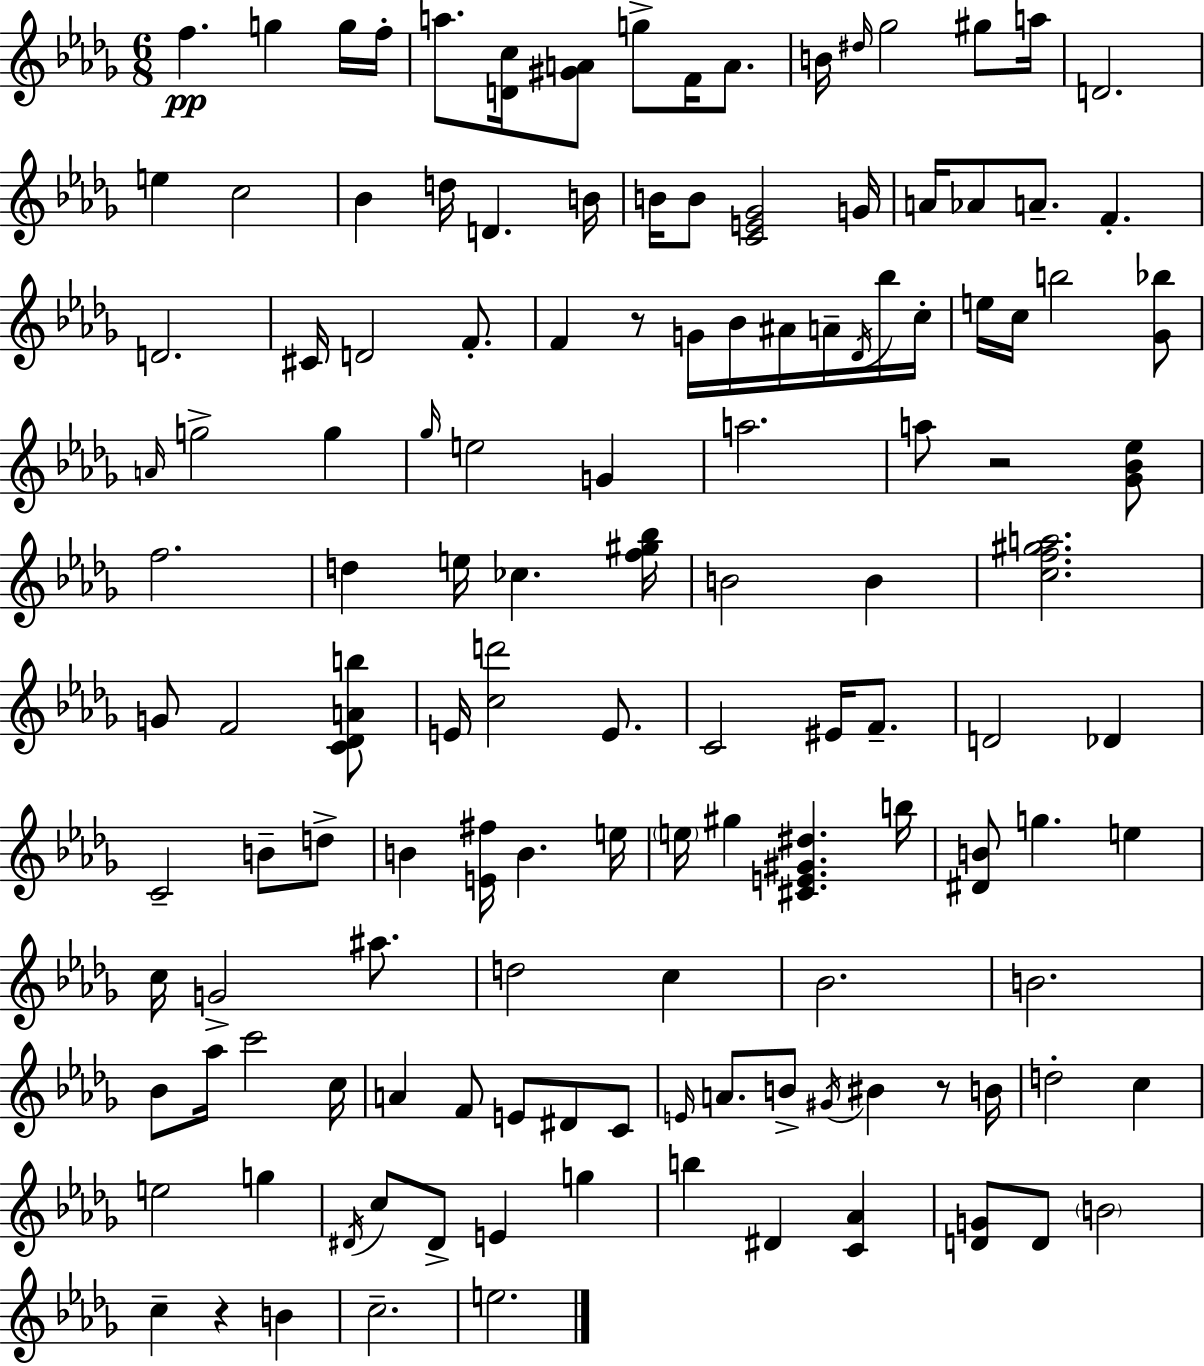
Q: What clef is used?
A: treble